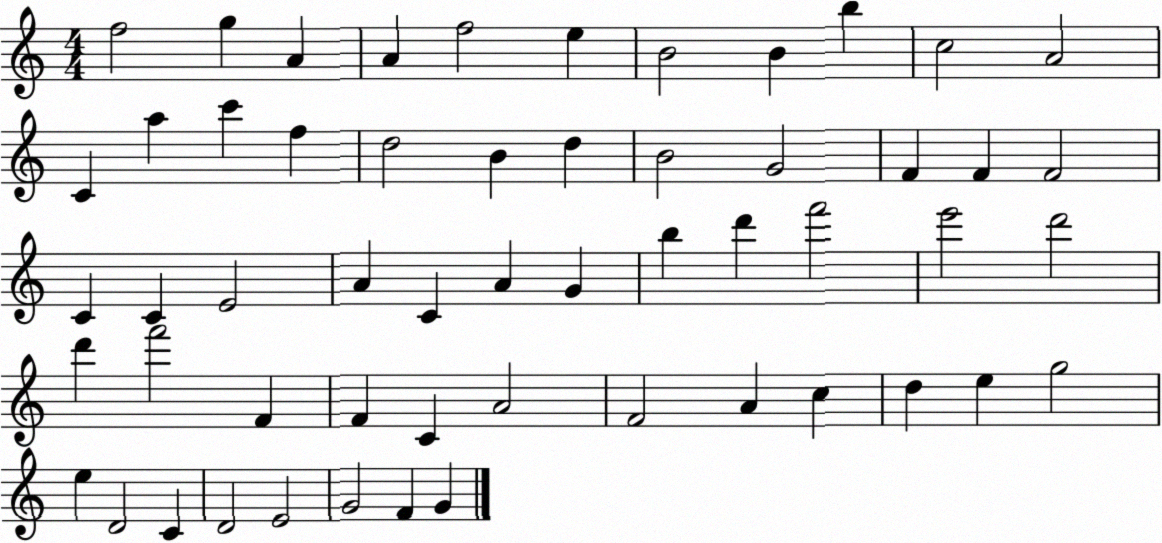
X:1
T:
M:4/4
L:1/8
K:C
f4 g2 A2 | A2 f4 e2 | B4 B2 b2 | c4 A4 |
C2 a2 c'2 f2 | d4 B2 d2 | B4 G4 | F2 F2 F4 |
C2 C2 E4 | A2 C2 A2 G2 | b2 d'2 f'4 | e'4 d'4 |
d'2 f'4 F2 | F2 C2 A4 | F4 A2 c2 | d2 e2 g4 |
e2 D4 C2 | D4 E4 | G4 F2 G2 |]